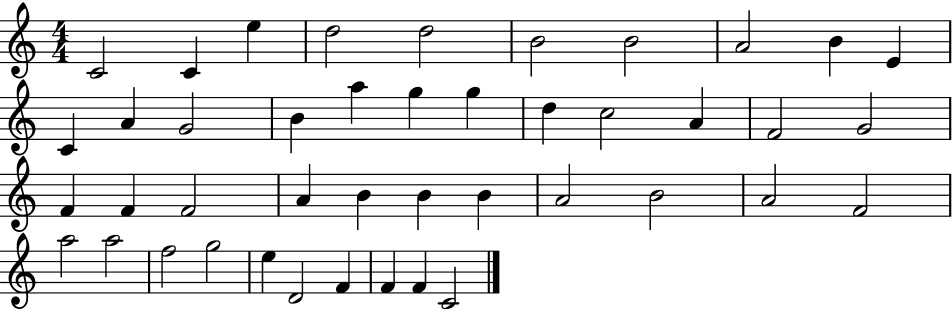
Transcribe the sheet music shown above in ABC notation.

X:1
T:
M:4/4
L:1/8
K:C
C4 C2 e2 | d4 d4 | B4 B4 | A4 B2 E2 |
C2 A2 G4 | B2 a2 g2 g2 | d2 c4 A2 | F4 G4 |
F2 F2 F4 | A2 B2 B2 B2 | A4 B4 | A4 F4 |
a4 a4 | f4 g4 | e2 D4 F2 | F2 F2 C4 |]